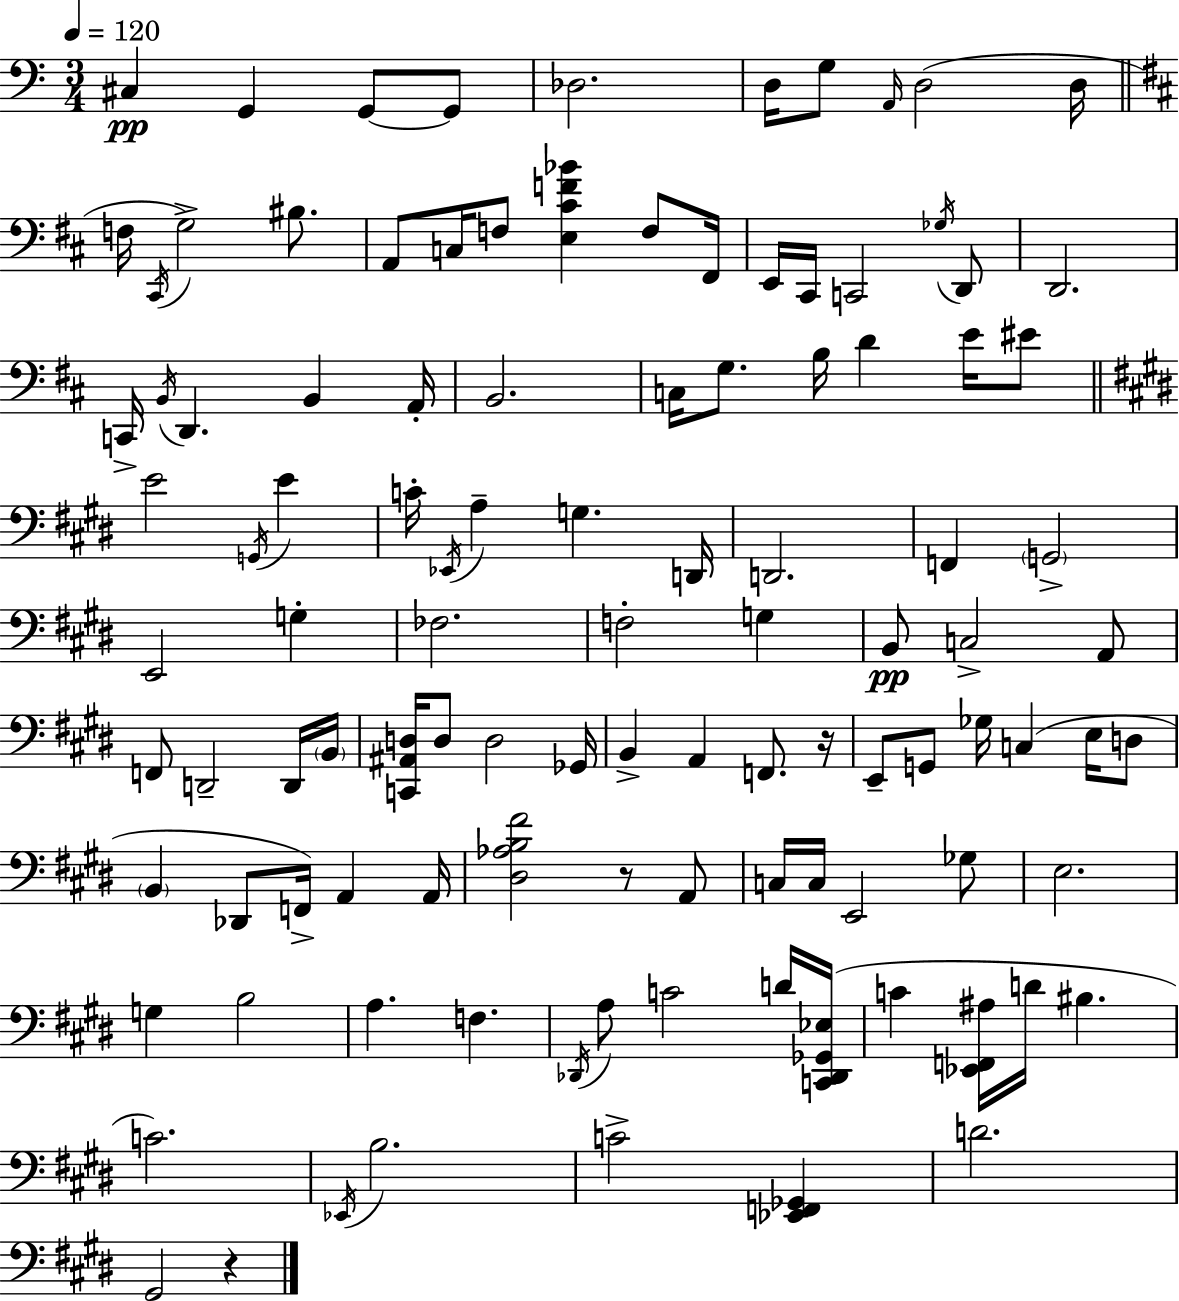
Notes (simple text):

C#3/q G2/q G2/e G2/e Db3/h. D3/s G3/e {A2/s} D3/h D3/s F3/s {C#2/s} G3/h B#3/e. A2/e C3/s F3/e [E3,C#4,F4,Bb4]/q F3/e F#2/s E2/s C#2/s C2/h {Gb3/s} D2/e D2/h. C2/s {B2/s} D2/q. B2/q A2/s B2/h. C3/s G3/e. B3/s D4/q E4/s E#4/e E4/h {G2/s} E4/q C4/s {Eb2/s} A3/q G3/q. D2/s D2/h. F2/q G2/h E2/h G3/q Fb3/h. F3/h G3/q B2/e C3/h A2/e F2/e D2/h D2/s B2/s [C2,A#2,D3]/s D3/e D3/h Gb2/s B2/q A2/q F2/e. R/s E2/e G2/e Gb3/s C3/q E3/s D3/e B2/q Db2/e F2/s A2/q A2/s [D#3,Ab3,B3,F#4]/h R/e A2/e C3/s C3/s E2/h Gb3/e E3/h. G3/q B3/h A3/q. F3/q. {Db2/s} A3/e C4/h D4/s [C2,Db2,Gb2,Eb3]/s C4/q [Eb2,F2,A#3]/s D4/s B#3/q. C4/h. {Eb2/s} B3/h. C4/h [Eb2,F2,Gb2]/q D4/h. G#2/h R/q